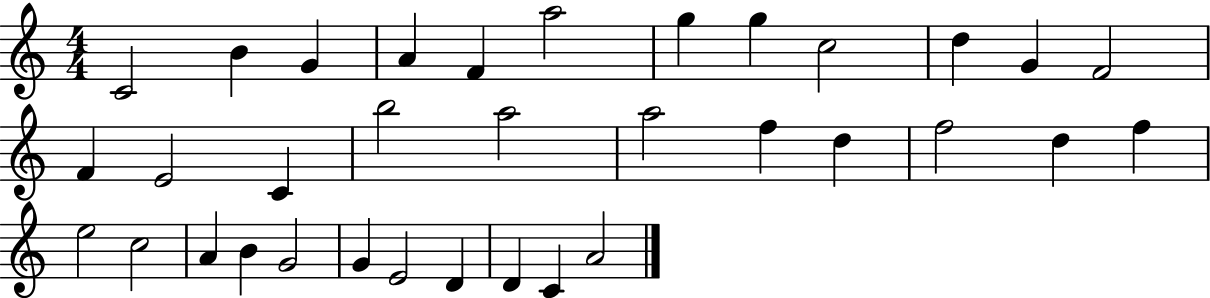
X:1
T:
M:4/4
L:1/8
K:C
C4 B2 G2 | A2 F2 a4 | g2 g2 c4 | d2 G2 F4 |
F2 E4 C2 | b4 a4 | a4 f2 d2 | f4 d2 f2 |
e4 c4 | A2 B2 G4 | G2 E4 D2 | D2 C2 A4 |]